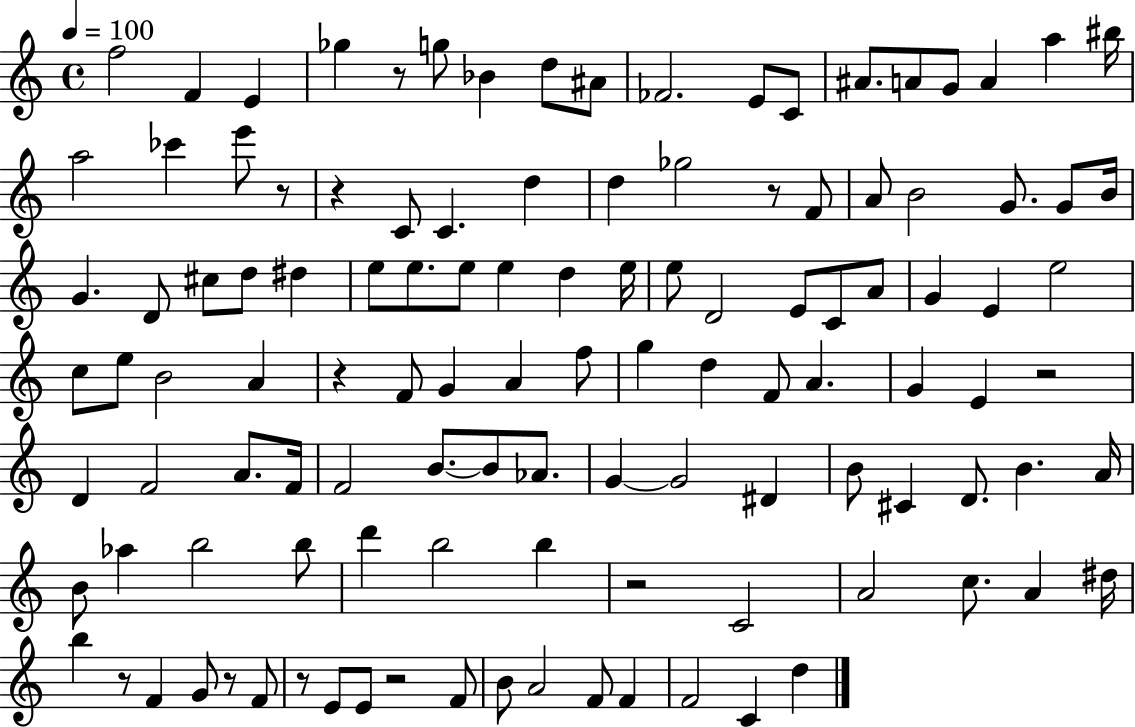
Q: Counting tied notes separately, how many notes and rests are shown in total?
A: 117